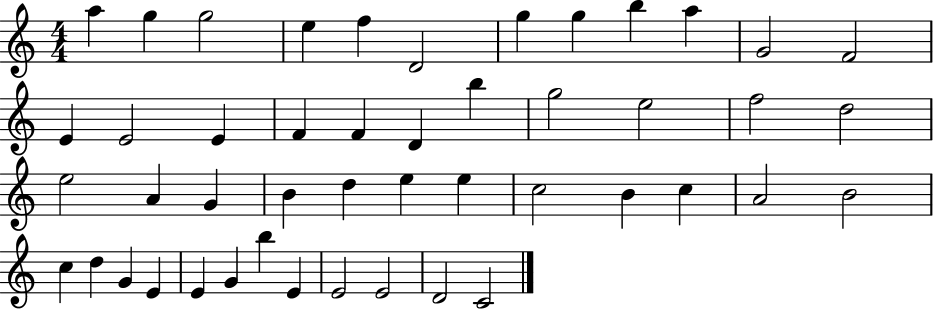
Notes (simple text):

A5/q G5/q G5/h E5/q F5/q D4/h G5/q G5/q B5/q A5/q G4/h F4/h E4/q E4/h E4/q F4/q F4/q D4/q B5/q G5/h E5/h F5/h D5/h E5/h A4/q G4/q B4/q D5/q E5/q E5/q C5/h B4/q C5/q A4/h B4/h C5/q D5/q G4/q E4/q E4/q G4/q B5/q E4/q E4/h E4/h D4/h C4/h